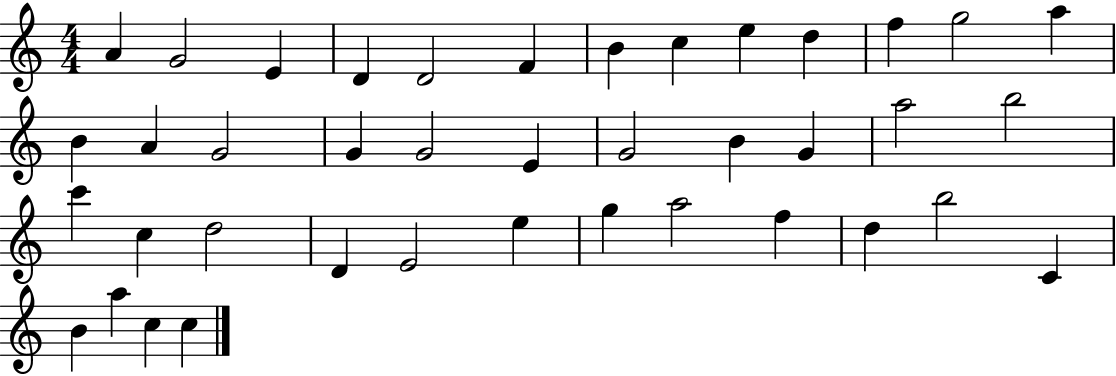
{
  \clef treble
  \numericTimeSignature
  \time 4/4
  \key c \major
  a'4 g'2 e'4 | d'4 d'2 f'4 | b'4 c''4 e''4 d''4 | f''4 g''2 a''4 | \break b'4 a'4 g'2 | g'4 g'2 e'4 | g'2 b'4 g'4 | a''2 b''2 | \break c'''4 c''4 d''2 | d'4 e'2 e''4 | g''4 a''2 f''4 | d''4 b''2 c'4 | \break b'4 a''4 c''4 c''4 | \bar "|."
}